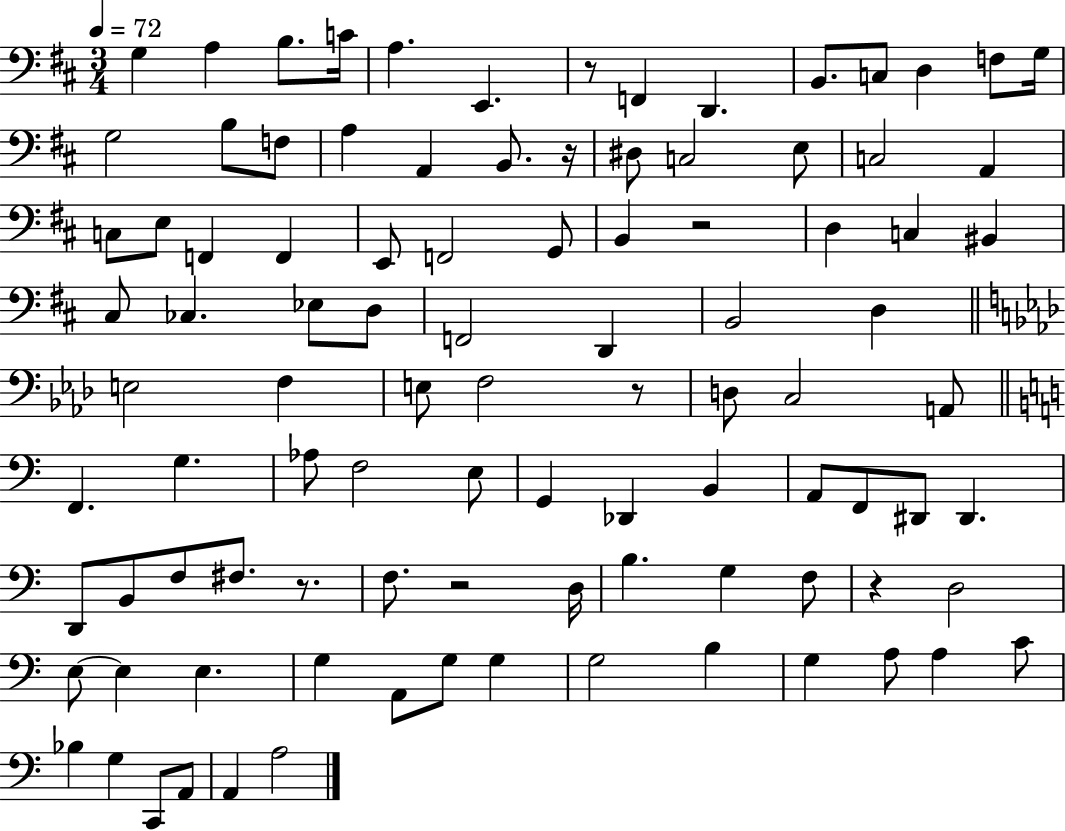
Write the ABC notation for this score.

X:1
T:
M:3/4
L:1/8
Q:1/4=72
K:D clef=bass
G,2 A,2 B,3/2 =C/2 | A,3 E,,3 | z =F,,2 D,,3 | B,,3/2 =C, D,2 =F, G,/2 |
G,4 B, =F, | A,2 A,,2 B,,3/2 z/2 | ^D, =C,4 E, | =C,4 A,,2 |
=C, E, =F,,2 =F,,2 | E,, =F,,4 G,, | B,,2 z4 | D,2 =C,2 ^B,,2 |
C, _C,3 _E, D, | =F,,4 D,,2 | B,,4 D,2 ||
K:Fm clef=bass
=E,4 F,2 | =E, F,4 z | =D, C,4 =A,, ||
K:C clef=bass
F,,3 G,3 | _A, F,4 E, | G,,2 _D,,2 B,,2 | A,, F,, ^D,, ^D,,3 |
D,, B,, F, ^F,3/2 z3/2 | F,3/2 z4 D,/2 | B,3 G,2 F, | z2 D,4 |
E,- E,2 E,3 | G,2 A,, G, G,2 | G,4 B,2 | G,2 A, A,2 C |
_B,2 G,2 C,, A,, | A,,2 A,4 |]